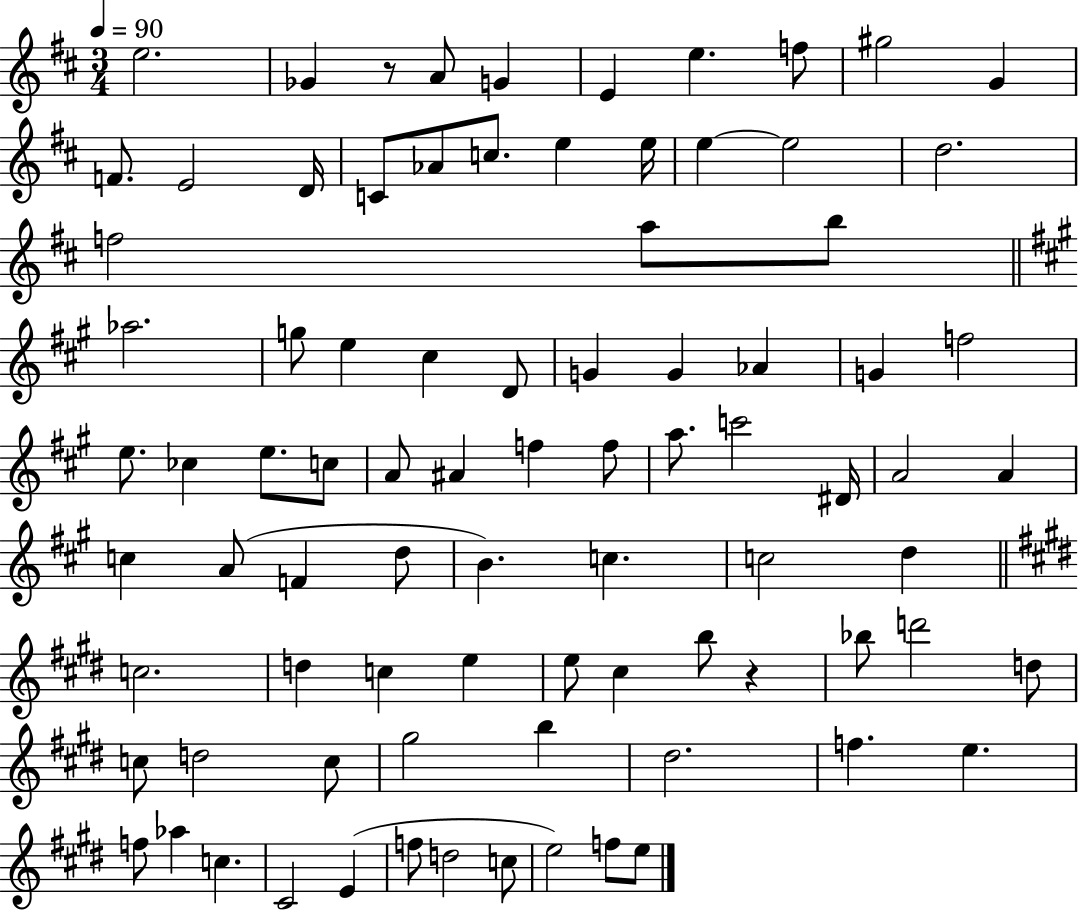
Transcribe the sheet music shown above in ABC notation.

X:1
T:
M:3/4
L:1/8
Q:1/4=90
K:D
e6 | _G2 z A =G2 | E2 e3 =f | ^g4 =G2 |
=F3/2 E4 D/2 | =C _A =c3/2 e2 e/2 | e2- e4 | d6 |
=f4 a b ||
K:A
_a6 | =g e2 c2 D | =G2 =G2 _A2 | =G2 =f4 |
e3/2 _c2 e3/2 =c | A ^A2 =f2 =f | a3/2 =c'4 ^D/2 | A4 A2 |
=c2 (A =F2 d | B3) =c3 | =c4 d2 ||
K:E
=c6 | =d2 =c2 e2 | e c2 b z2 | _b =d'4 =d |
=c =d4 =c | g4 b2 | d6 | =f3 e3 |
=f _a2 =c3 | C4 (E2 | =f =d4 =c | e4) =f e |]